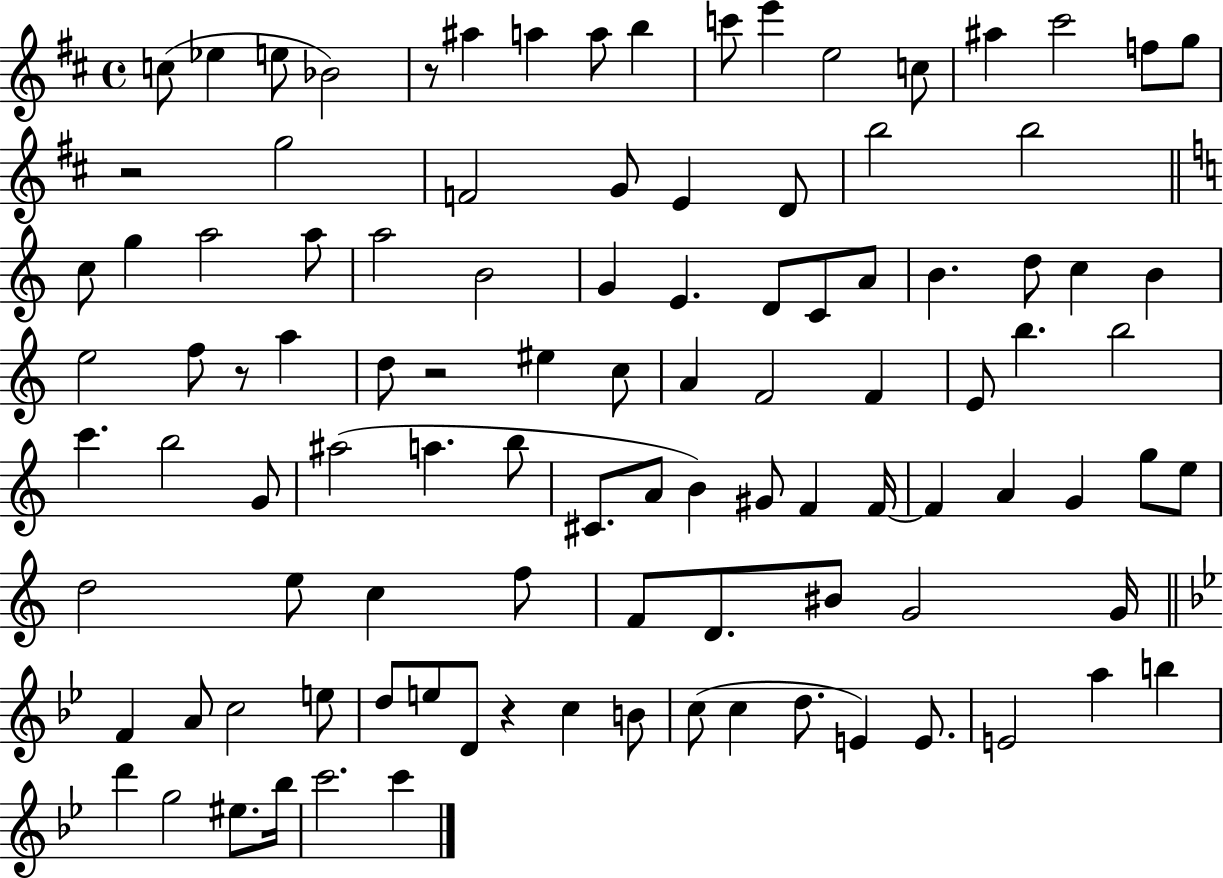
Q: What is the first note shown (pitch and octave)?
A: C5